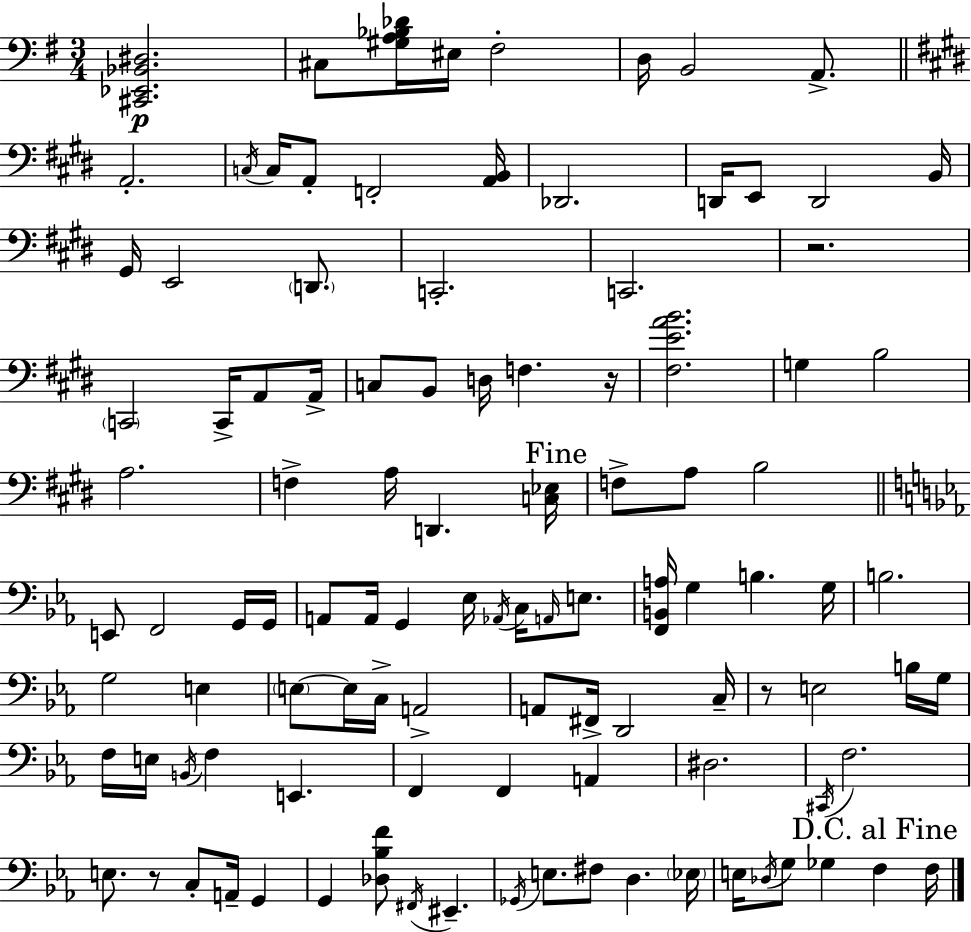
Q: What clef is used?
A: bass